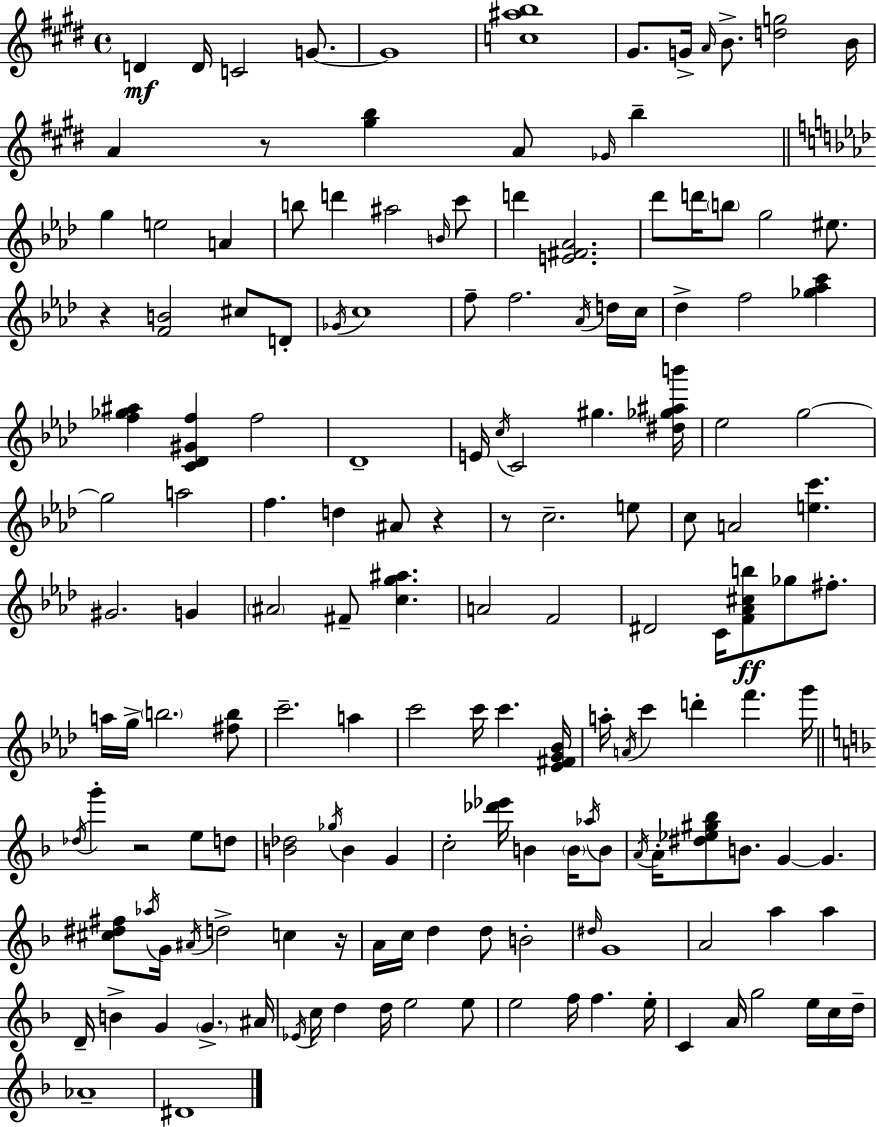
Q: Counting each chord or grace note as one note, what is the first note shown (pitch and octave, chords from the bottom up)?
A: D4